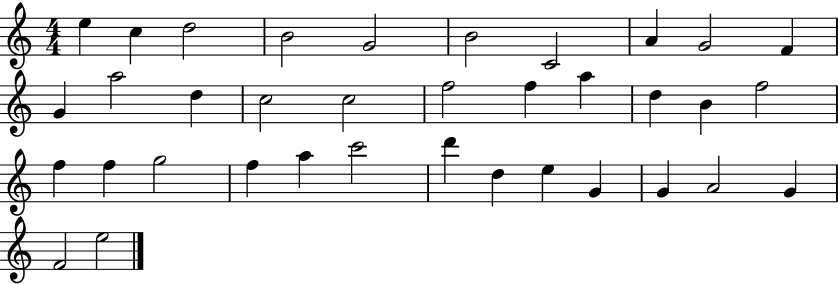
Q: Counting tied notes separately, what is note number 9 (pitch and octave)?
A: G4